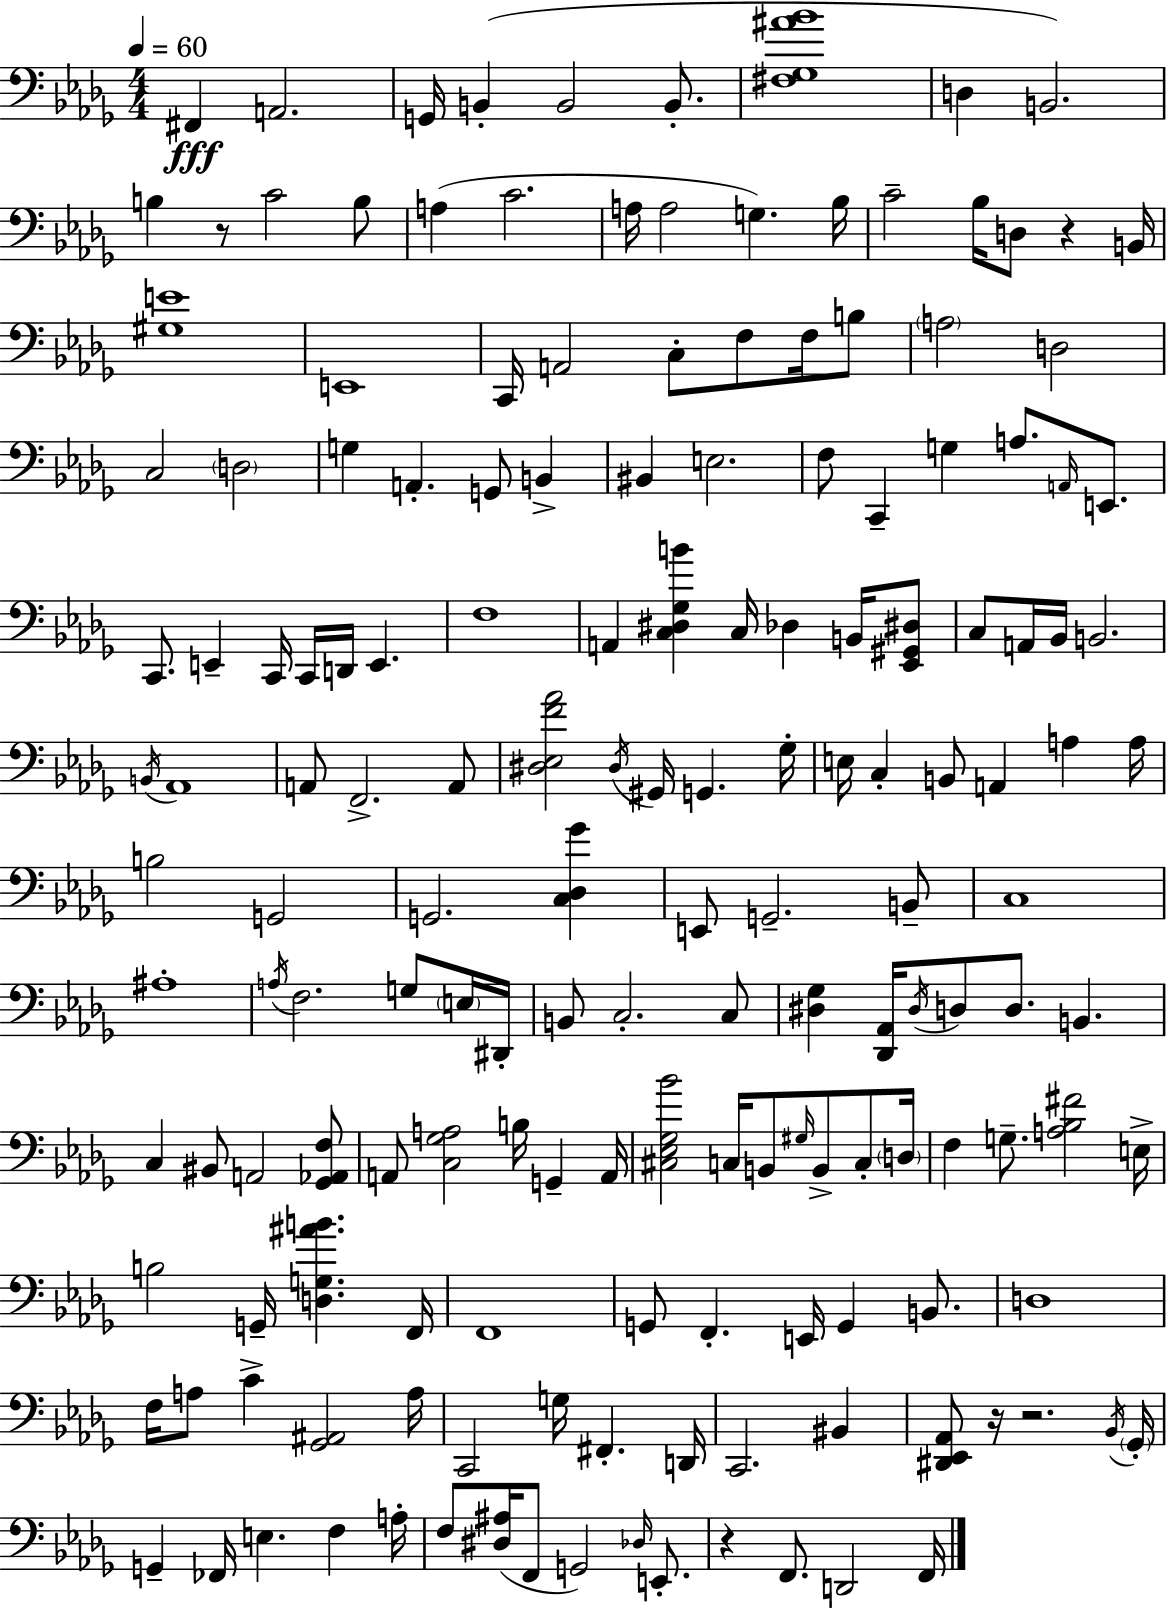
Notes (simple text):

F#2/q A2/h. G2/s B2/q B2/h B2/e. [F#3,Gb3,A#4,Bb4]/w D3/q B2/h. B3/q R/e C4/h B3/e A3/q C4/h. A3/s A3/h G3/q. Bb3/s C4/h Bb3/s D3/e R/q B2/s [G#3,E4]/w E2/w C2/s A2/h C3/e F3/e F3/s B3/e A3/h D3/h C3/h D3/h G3/q A2/q. G2/e B2/q B#2/q E3/h. F3/e C2/q G3/q A3/e. {A2/s} E2/e. C2/e. E2/q C2/s C2/s D2/s E2/q. F3/w A2/q [C3,D#3,Gb3,B4]/q C3/s Db3/q B2/s [Eb2,G#2,D#3]/e C3/e A2/s Bb2/s B2/h. {B2/s} Ab2/w A2/e F2/h. A2/e [D#3,Eb3,F4,Ab4]/h {D#3/s} G#2/s G2/q. Gb3/s E3/s C3/q B2/e A2/q A3/q A3/s B3/h G2/h G2/h. [C3,Db3,Gb4]/q E2/e G2/h. B2/e C3/w A#3/w {A3/s} F3/h. G3/e E3/s D#2/s B2/e C3/h. C3/e [D#3,Gb3]/q [Db2,Ab2]/s {D#3/s} D3/e D3/e. B2/q. C3/q B#2/e A2/h [Gb2,Ab2,F3]/e A2/e [C3,Gb3,A3]/h B3/s G2/q A2/s [C#3,Eb3,Gb3,Bb4]/h C3/s B2/e {G#3/s} B2/e C3/e D3/s F3/q G3/e. [A3,Bb3,F#4]/h E3/s B3/h G2/s [D3,G3,A#4,B4]/q. F2/s F2/w G2/e F2/q. E2/s G2/q B2/e. D3/w F3/s A3/e C4/q [Gb2,A#2]/h A3/s C2/h G3/s F#2/q. D2/s C2/h. B#2/q [D#2,Eb2,Ab2]/e R/s R/h. {Bb2/s} Gb2/s G2/q Fb2/s E3/q. F3/q A3/s F3/e [D#3,A#3]/s F2/e G2/h {Db3/s} E2/e. R/q F2/e. D2/h F2/s